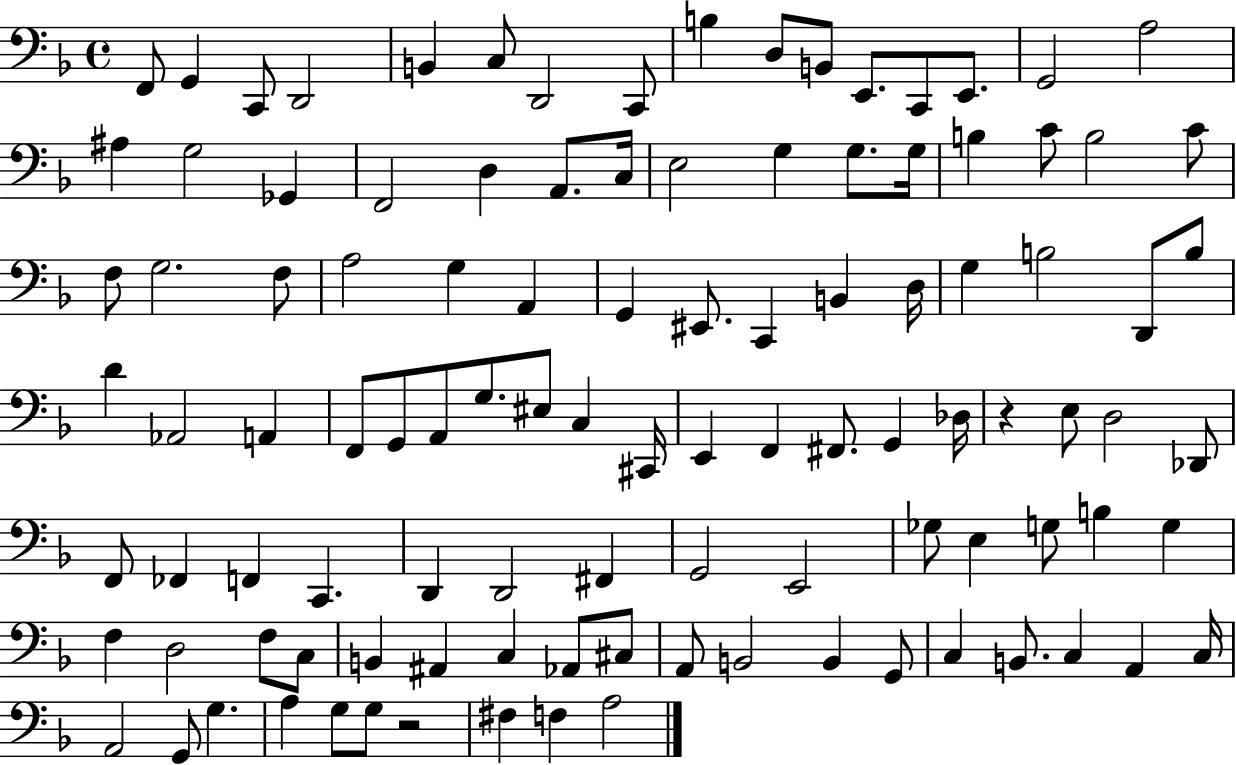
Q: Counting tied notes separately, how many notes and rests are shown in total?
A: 107